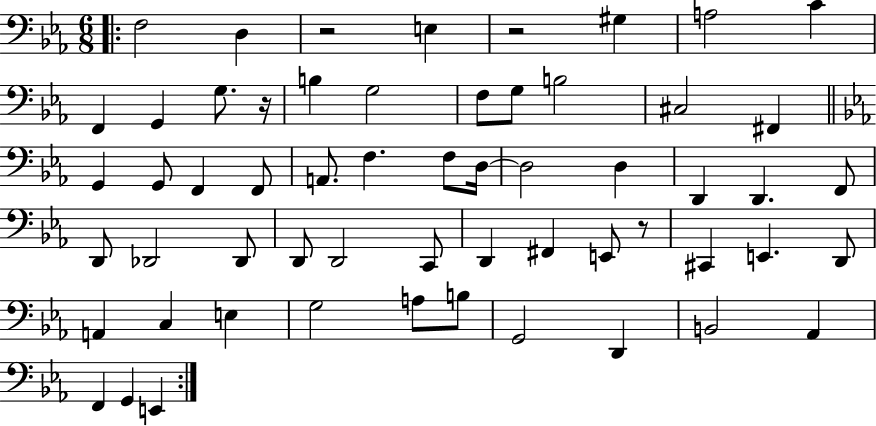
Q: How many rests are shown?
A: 4